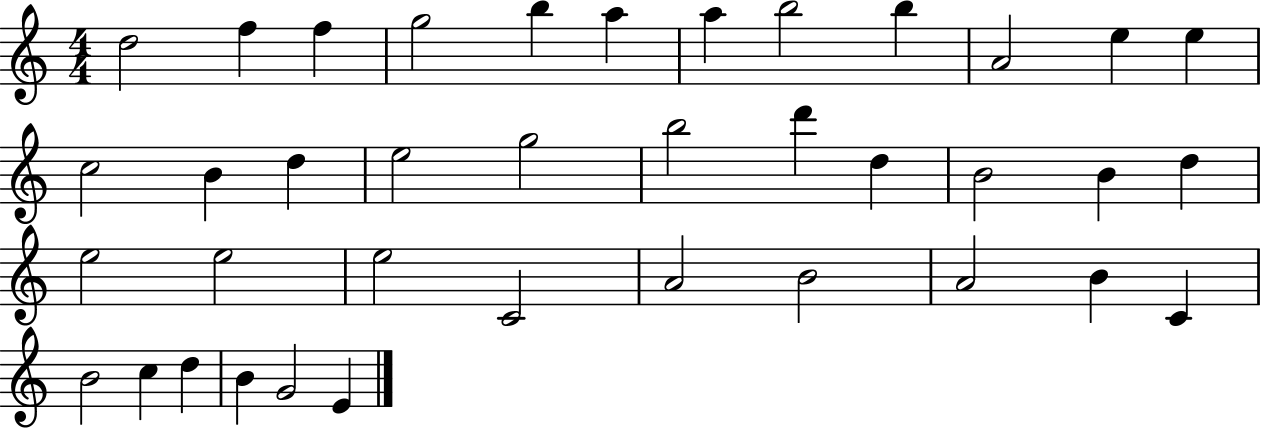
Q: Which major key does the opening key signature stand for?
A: C major